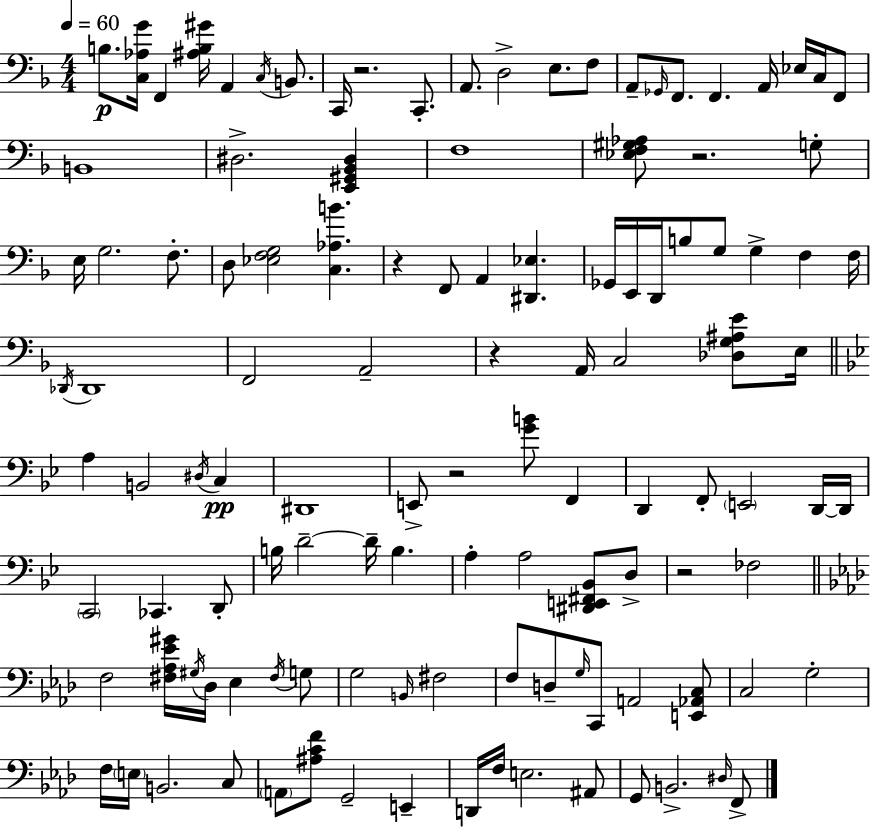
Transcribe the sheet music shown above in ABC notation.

X:1
T:
M:4/4
L:1/8
Q:1/4=60
K:Dm clef=bass
!p!=B,3/2 [C,_A,G]/2 F,,2 [^A,=B,^G]/2 =A,,2 {/C,/2} =B,,3/2 | C,,/2 z6 .C,,3/2 | A,,3/2 !accent!D,4 E,3/2 F, | !tenuto!A,, {_G,,/2} F,,3/2 F,,3 A,,/2 _E,/2 C,/2 F,, |
=B,,8 | !accent!^D,6 [E,,^G,,B,,^D,]2 | F,8 | [_E,F,^G,_A,] z6 .=G, |
E,/2 G,6 .F,3/2 | D, [_E,F,G,]4 [C,_A,=B]3 | z2 F,, A,,2 [^D,,_E,]3 | _G,,/2 E,,/2 D,,/2 =B, =G, !accent!=G,2 F,2 F,/2 |
{/_D,,/2} _D,,8 | F,,4 !tenuto!A,,4 | z2 A,,/2 C,4 [_D,G,^A,E] E,/2 ||
K:Bb clef=bass
A,2 =B,,4 {/^D,/2} !pp!C,2 | ^D,,8 | !accent!=E,, z4 [G=B] F,,2 | D,,2 .F,, =E,,4 D,,/2- D,,/2 |
C,,4 _C,,3 .D,, | =B,/2 !tenuto!D4- !tenuto!D/2 =B,3 | .A,2 A,4 [^D,,=E,,^F,,B,,] !accent!=D, | z4 _F,4 ||
K:Ab clef=bass
F,4 [^F,A,E^G]/2 {/^G,/2} D,/2 E,2 {/^F,/2} =G, | G,4 {=B,,/2} ^F,4 | F, !tenuto!=D, {G,/2} C,, =A,,4 [=E,,_A,,C,] | C,4 .G,4 |
F,/2 =E,/2 =B,,6 C, | =A,, [^A,CF] !tenuto!G,,4 !tenuto!=E,,2 | =D,,/2 F,/2 =E,6 ^A,, | G,, !accent!=B,,6 {^D,/2} !accent!F,, |]